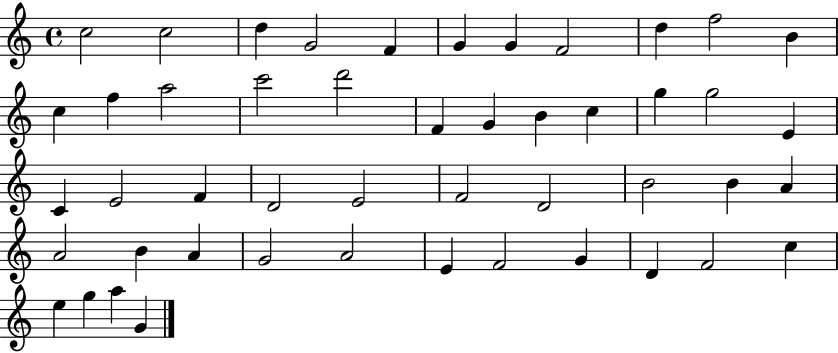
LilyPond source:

{
  \clef treble
  \time 4/4
  \defaultTimeSignature
  \key c \major
  c''2 c''2 | d''4 g'2 f'4 | g'4 g'4 f'2 | d''4 f''2 b'4 | \break c''4 f''4 a''2 | c'''2 d'''2 | f'4 g'4 b'4 c''4 | g''4 g''2 e'4 | \break c'4 e'2 f'4 | d'2 e'2 | f'2 d'2 | b'2 b'4 a'4 | \break a'2 b'4 a'4 | g'2 a'2 | e'4 f'2 g'4 | d'4 f'2 c''4 | \break e''4 g''4 a''4 g'4 | \bar "|."
}